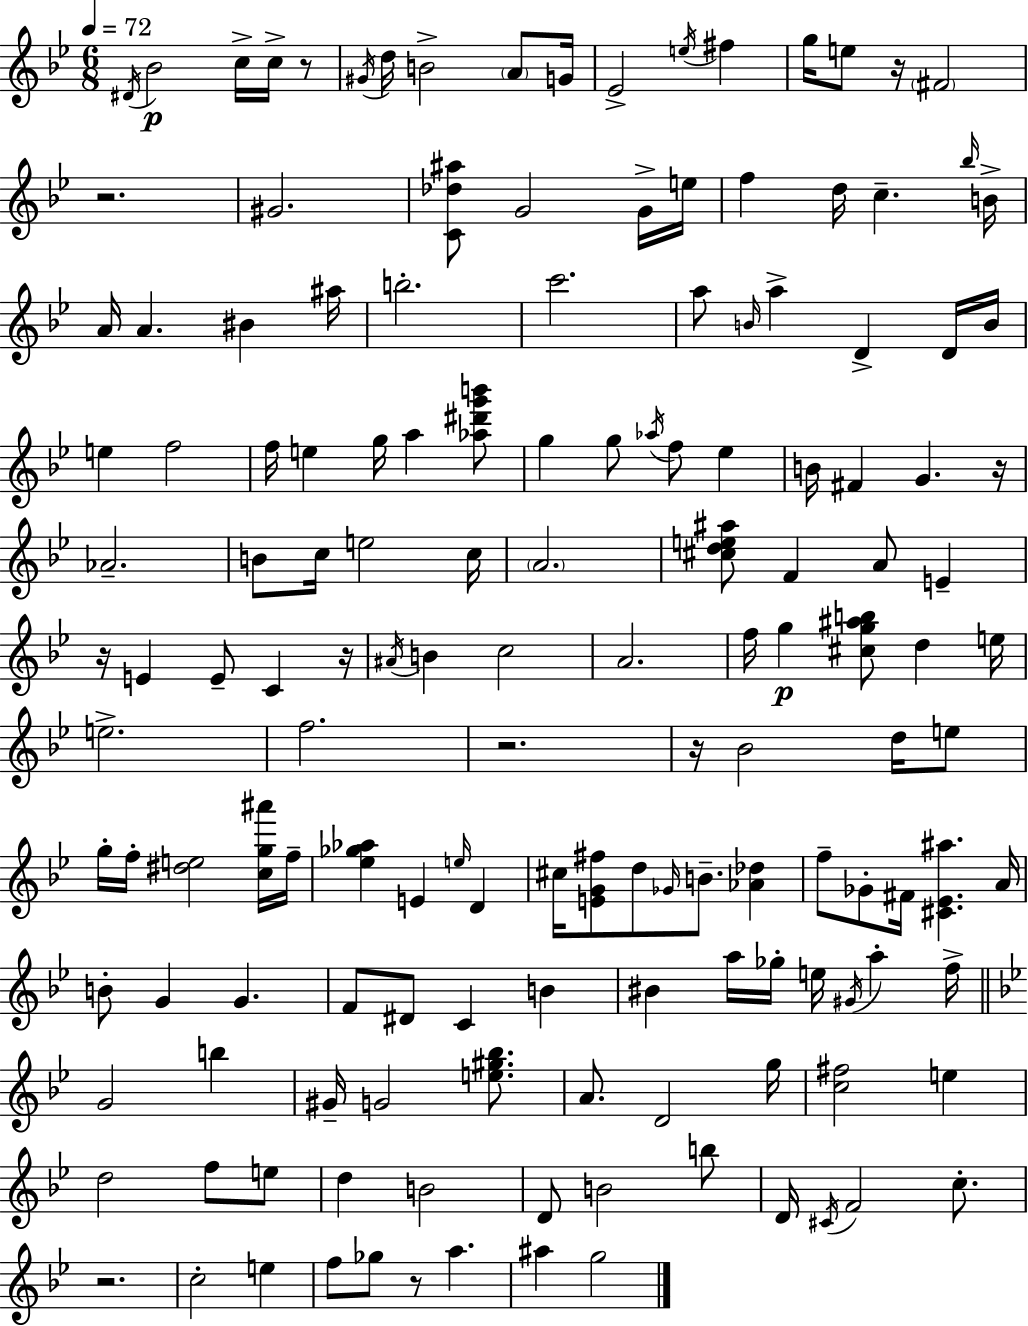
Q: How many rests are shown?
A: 10